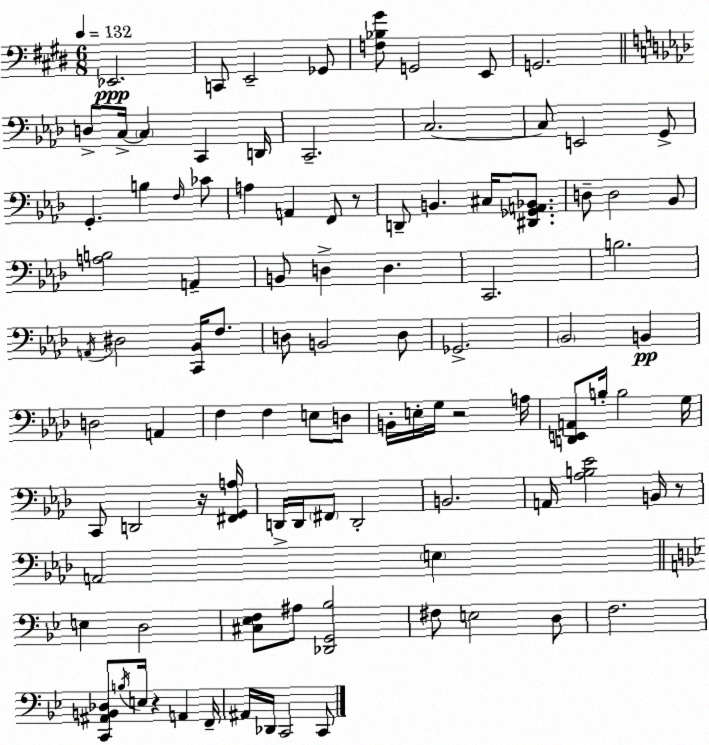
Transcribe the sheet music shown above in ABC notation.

X:1
T:
M:6/8
L:1/8
Q:1/4=132
K:E clef=bass
!ppp!_E,,6 | =C,, !tenuto!E,,4 _G,, | [=F,_B,G] =G,,4 E,, | =G,,6 ||
K:Ab clef=bass
!accent!=D, !accent!C,/2- C,2 C,,2 =D,,/2 | !tenuto!C,,6 | C,6- | C, =E,,4 !accent!G,, |
.G,,3 =B,2 {F,/2} _C | =A,2 =A,,2 F,, z | !tenuto!=D,, =B,,3 ^C,/2 [^D,,_G,,=A,,_B,,]3/2 | !tenuto!=D, =D,4 B,, |
[=A,=B,]4 !tenuto!=A,,2 | =B,, !accent!=D,2 =D,3 | C,,6 | =B,6 |
{/=A,,/2} ^D,4 [C,,B,,]/2 F,3/2 | =D, =B,,4 =D, | !accent!_G,,6 | B,,4 !pp!=B,,2 |
=D,4 =A,,2 | F,2 F,2 =E, =D, | .=B,,/2 .=E,/2 G,/2 z4 =A,/2 | [=D,,=E,,=A,,] .=B,/2 =B,4 G,/2 |
C,, =D,,4 z/2 [^F,,G,,=A,]/2 | !accent!=D,,/2 =D,,/2 ^F,, .=D,,4 | =B,,6 | =A,,/2 [_A,=B,E]4 =B,,/2 z |
=A,,4 =E,2 ||
K:Bb clef=bass
=E,2 D,4 | [^C,E,F,] ^A, [_D,,G,,B,]4 | ^F, =E,4 D, | F,6 |
[C,,^A,,=B,,_D,] {/=B,/2} =E,/2 z2 =A,,2 !tenuto!F,,/2 | ^A,,/2 _D,,/2 C,,4 C,, |]